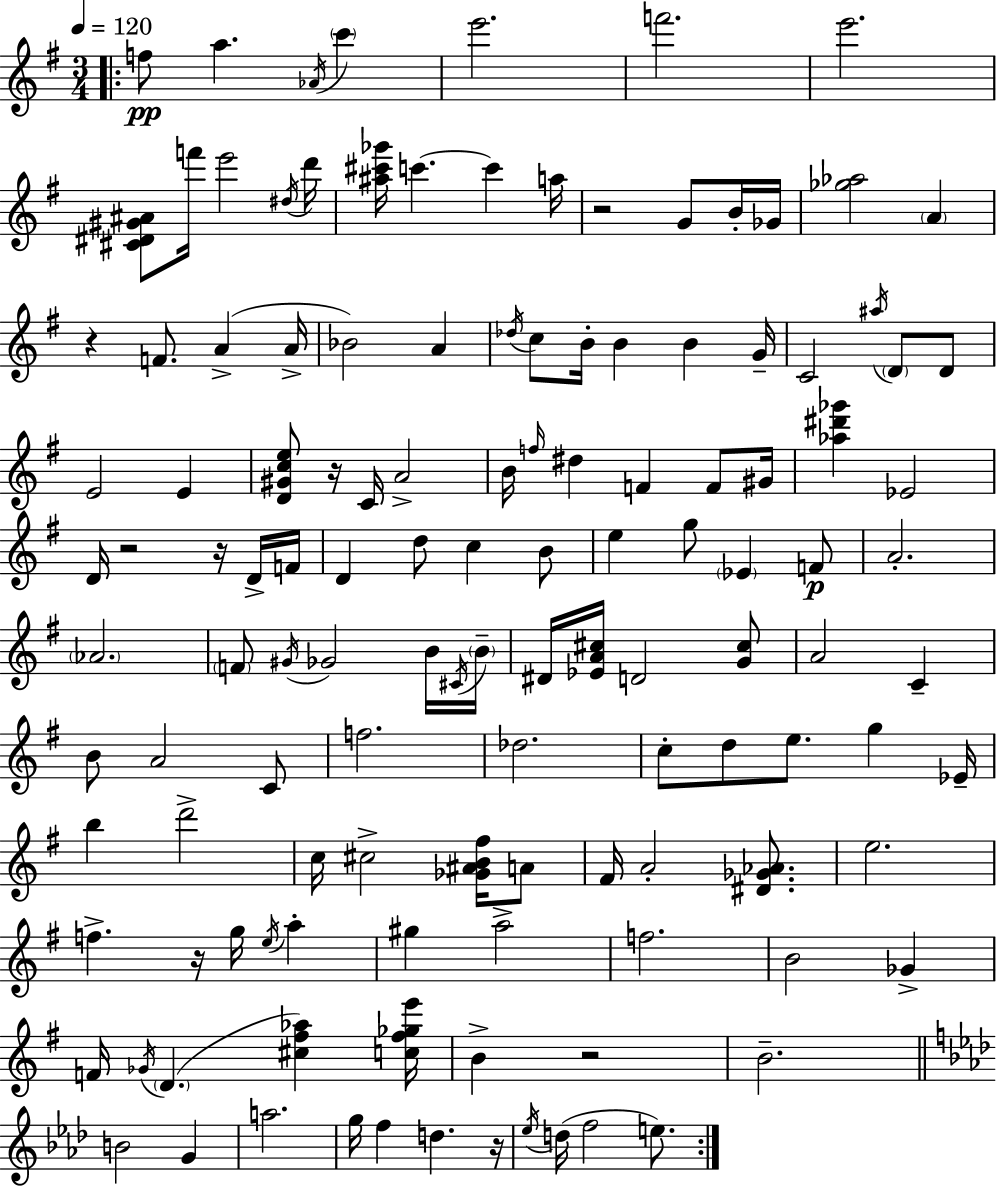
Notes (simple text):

F5/e A5/q. {Ab4/s} C6/q E6/h. F6/h. E6/h. [C#4,D#4,G#4,A#4]/e F6/s E6/h {D#5/s} D6/s [A#5,C#6,Gb6]/s C6/q. C6/q A5/s R/h G4/e B4/s Gb4/s [Gb5,Ab5]/h A4/q R/q F4/e. A4/q A4/s Bb4/h A4/q {Db5/s} C5/e B4/s B4/q B4/q G4/s C4/h {A#5/s} D4/e D4/e E4/h E4/q [D4,G#4,C5,E5]/e R/s C4/s A4/h B4/s {F5/s} D#5/q F4/q F4/e G#4/s [Ab5,D#6,Gb6]/q Eb4/h D4/s R/h R/s D4/s F4/s D4/q D5/e C5/q B4/e E5/q G5/e Eb4/q F4/e A4/h. Ab4/h. F4/e {G#4/s} Gb4/h B4/s {C#4/s} B4/s D#4/s [Eb4,A4,C#5]/s D4/h [G4,C#5]/e A4/h C4/q B4/e A4/h C4/e F5/h. Db5/h. C5/e D5/e E5/e. G5/q Eb4/s B5/q D6/h C5/s C#5/h [Gb4,A#4,B4,F#5]/s A4/e F#4/s A4/h [D#4,Gb4,Ab4]/e. E5/h. F5/q. R/s G5/s {E5/s} A5/q G#5/q A5/h F5/h. B4/h Gb4/q F4/s {Gb4/s} D4/q. [C#5,F#5,Ab5]/q [C5,F#5,Gb5,E6]/s B4/q R/h B4/h. B4/h G4/q A5/h. G5/s F5/q D5/q. R/s {Eb5/s} D5/s F5/h E5/e.